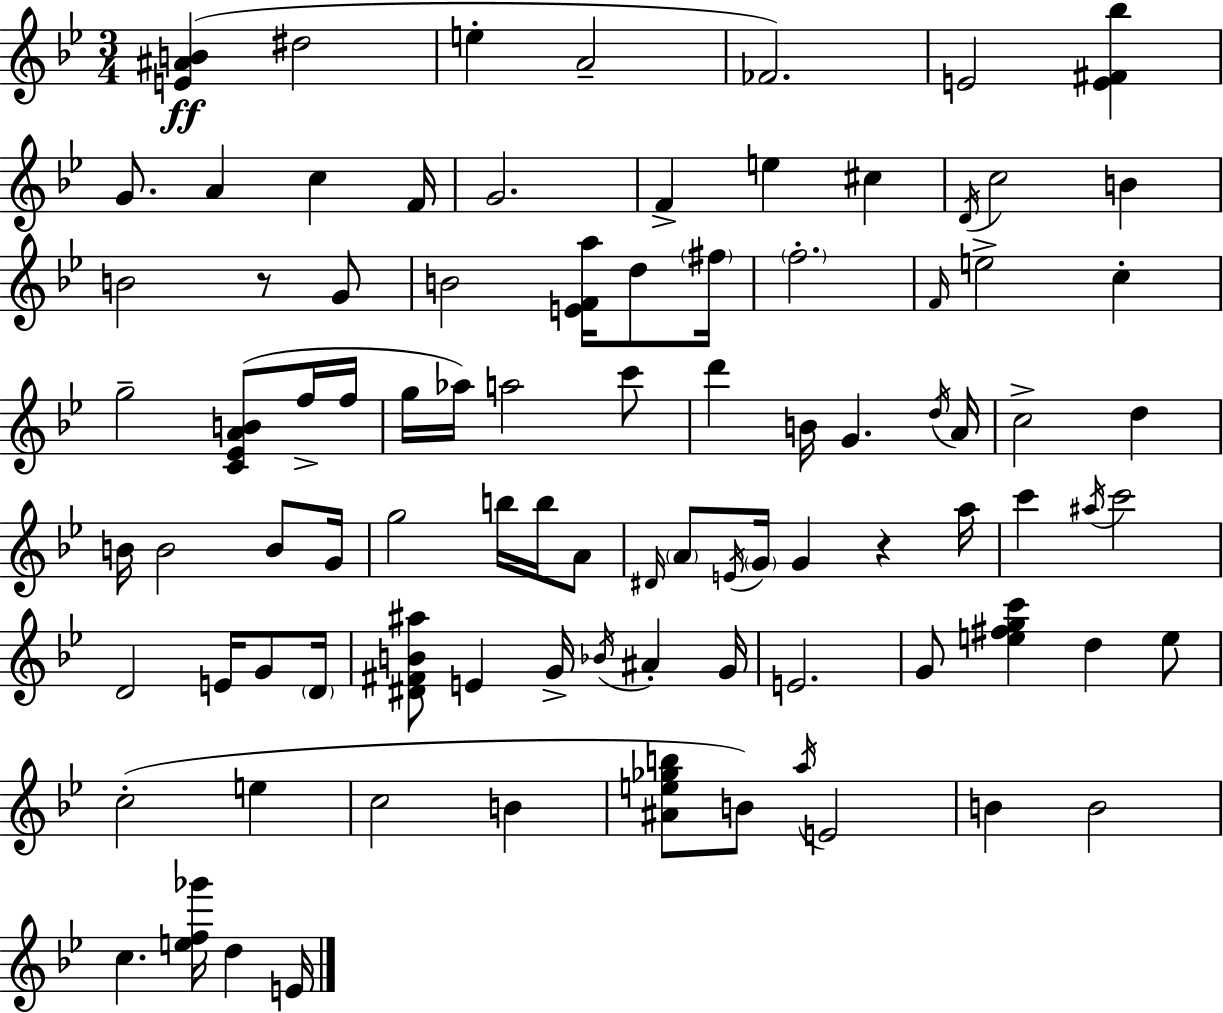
X:1
T:
M:3/4
L:1/8
K:Bb
(!ff![=E^A=B]2 ^d4 | .=e2 !tenuto!A4 | _F6) | =E4 [=E^Fb]2 |
G3/2 A2 c2 F/2 | G6 | !accent!F2 =e2 ^c2 | {/D/2} c4 =B2 |
=B4 z G | =B4 [=EFa]/2 d ^f/2 | .f6 | {F/2} !accent!=e4 .c2 |
!tenuto!g4 ([CEA=B] !accent!f/2 f/2 | g/2 _a/2) =a4 c' | d'2 =B/2 G3 {/d/2} A/2 | !accent!c4 d2 |
=B/2 =B4 =B G/2 | g4 =b/2 =b/2 A | {^D/2} A {/=E/2} G/2 G2 z2 a/2 | c'2 {/^a/2} c'4 |
D4 =E/2 G D/2 | [^D^F=B^a] =E2 !accent!G/2 {/_B/2} .^A2 G/2 | =E6 | G [=e^fgc']2 d2 =e |
(.c4 =e2 | c4 =B2 | [^A=e_g=b] =B) {/=a/2} =E4 | =B2 =B4 |
c3 [=ef_g']/2 d2 =E/2 |]